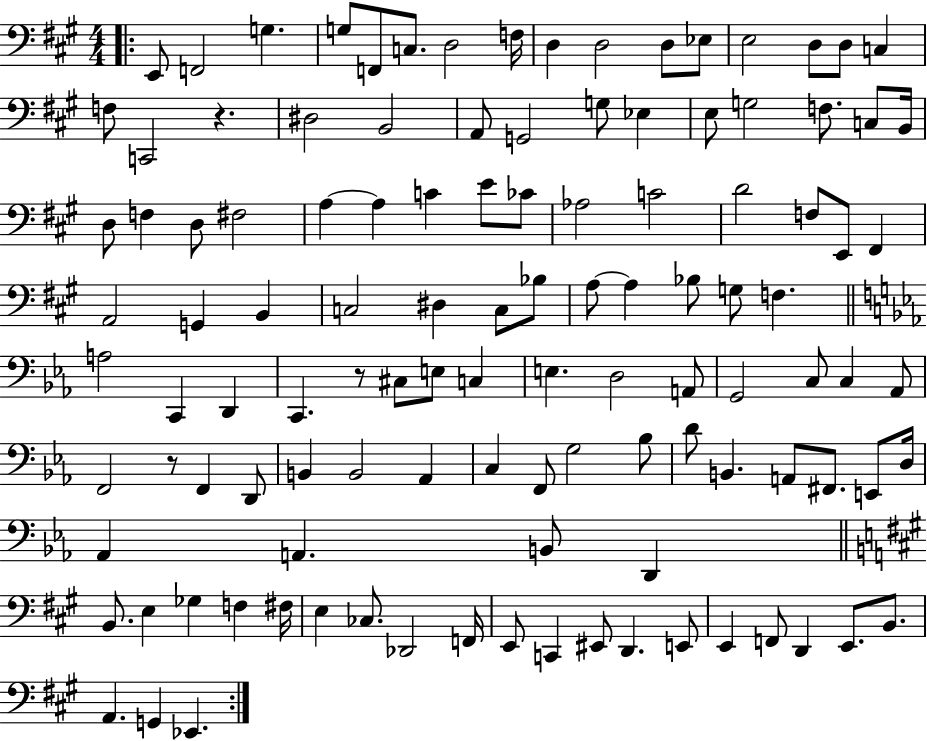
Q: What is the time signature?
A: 4/4